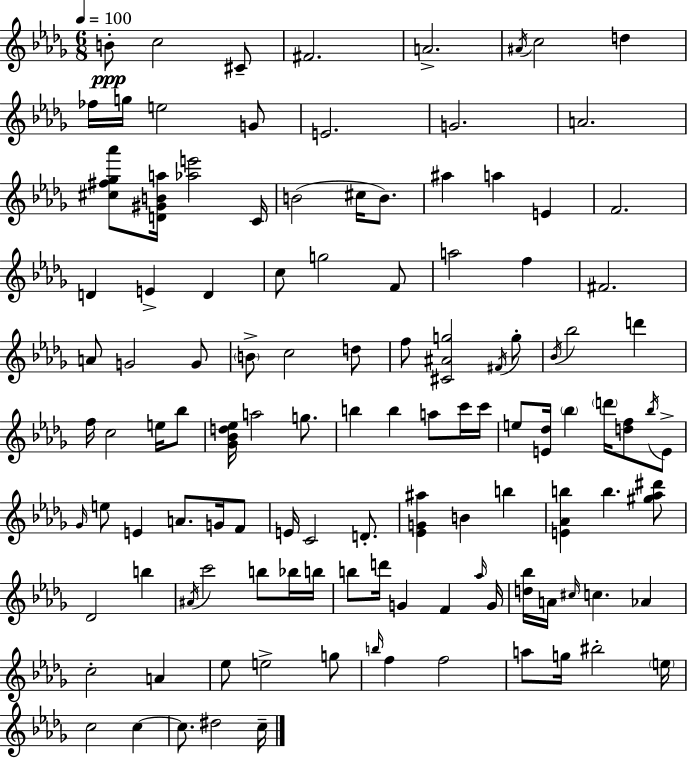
{
  \clef treble
  \numericTimeSignature
  \time 6/8
  \key bes \minor
  \tempo 4 = 100
  b'8-.\ppp c''2 cis'8-- | fis'2. | a'2.-> | \acciaccatura { ais'16 } c''2 d''4 | \break fes''16 g''16 e''2 g'8 | e'2. | g'2. | a'2. | \break <cis'' fis'' ges'' aes'''>8 <d' gis' b' a''>16 <aes'' e'''>2 c'16 | b'2( cis''16 b'8.) | ais''4 a''4 e'4 | f'2. | \break d'4 e'4-> d'4 | c''8 g''2 f'8 | a''2 f''4 | fis'2. | \break a'8 g'2 g'8 | \parenthesize b'8-> c''2 d''8 | f''8 <cis' ais' g''>2 \acciaccatura { fis'16 } g''8-. | \acciaccatura { bes'16 } bes''2 d'''4 | \break f''16 c''2 e''16 bes''8 | <ges' bes' d'' ees''>16 a''2 g''8. | b''4 b''4 a''8 c'''16 c'''16 | e''8 <e' des''>16 \parenthesize bes''4 \parenthesize d'''16 <d'' f''>8 \acciaccatura { bes''16 } e'8-> | \break \grace { ges'16 } e''8 e'4 a'8. g'16 f'8 | e'16 c'2 d'8.-. | <ees' g' ais''>4 b'4 b''4 | <e' aes' b''>4 b''4. <gis'' aes'' dis'''>8 | \break des'2 b''4 | \acciaccatura { ais'16 } c'''2 b''8 bes''16 b''16 | b''8 d'''16 g'4 f'4 \grace { aes''16 } g'16 | <d'' bes''>16 a'16 \grace { cis''16 } c''4. aes'4 | \break c''2-. a'4 | ees''8 e''2-> g''8 | \grace { b''16 } f''4 f''2 | a''8 g''16 bis''2-. \parenthesize e''16 | \break c''2 c''4~ | c''8. dis''2 c''16-- | \bar "|."
}